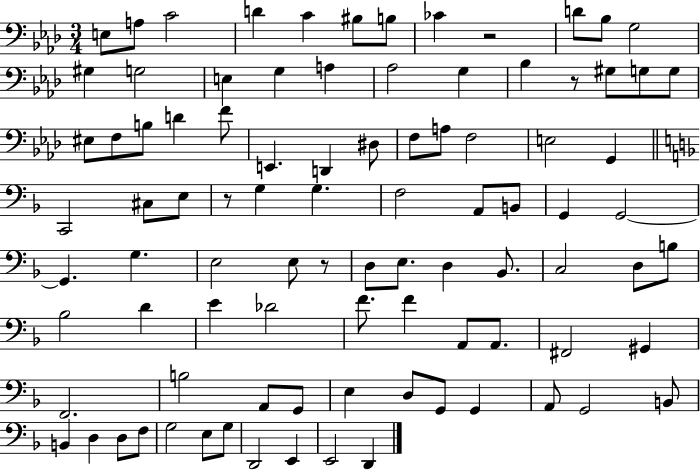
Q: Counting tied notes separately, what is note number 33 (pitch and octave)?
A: F3